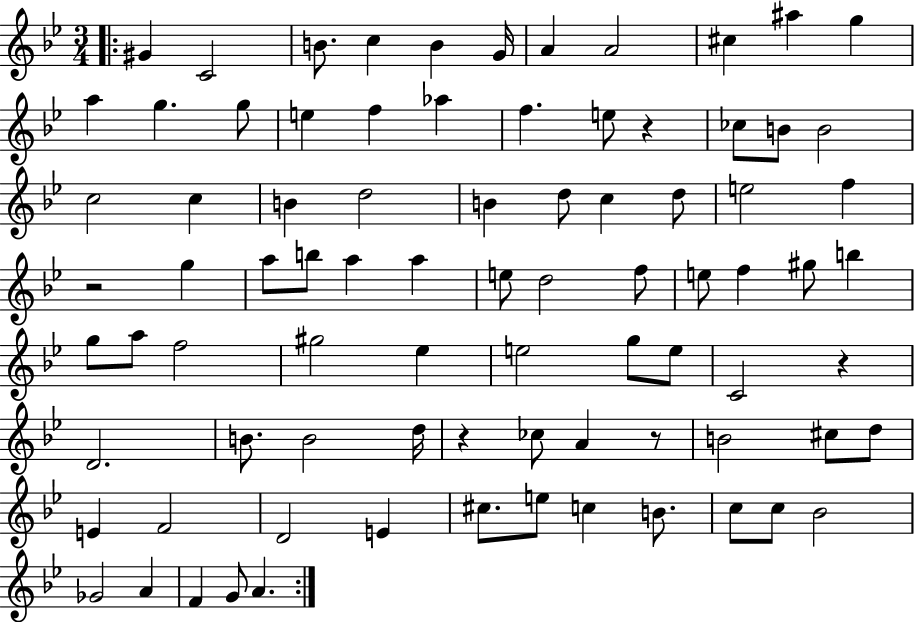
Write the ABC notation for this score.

X:1
T:
M:3/4
L:1/8
K:Bb
|: ^G2 C4 | =B3/2 c2 =B2 G/2 | A2 A4 | ^c2 ^a2 g2 |
a2 g3 g | =e2 f2 _a2 | f3 =e z2 | _c =B =B4 |
c4 c2 | =B2 d4 | =B2 d c2 d | =e4 f2 |
z4 g2 | a =b a2 a2 | =e d4 f | =e f2 ^g =b2 |
g a f4 | ^g4 e2 | =e4 g =e | C4 z2 |
D6 | =B3/2 =B4 d/2 | z2 _c A2 z | =B4 ^c d |
=E2 F4 | D4 =E2 | ^c3/2 =e =c2 =B3/2 | c c B4 |
_G4 A2 | F2 G A3 :|